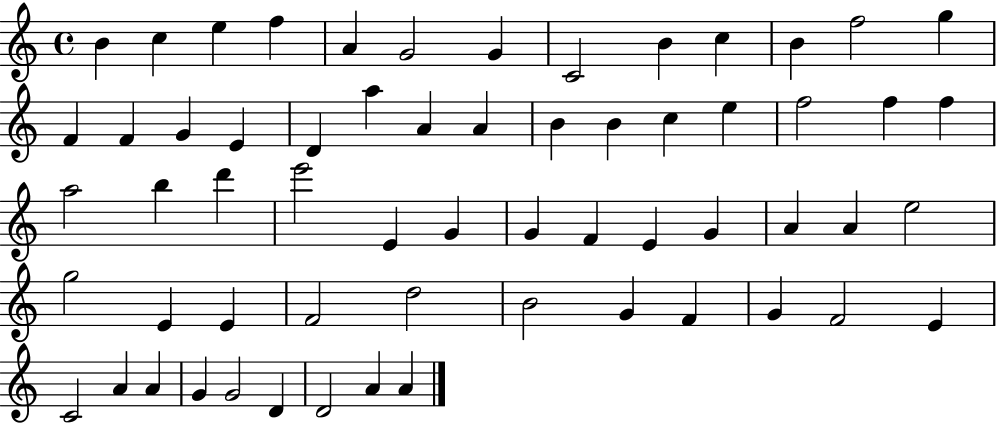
{
  \clef treble
  \time 4/4
  \defaultTimeSignature
  \key c \major
  b'4 c''4 e''4 f''4 | a'4 g'2 g'4 | c'2 b'4 c''4 | b'4 f''2 g''4 | \break f'4 f'4 g'4 e'4 | d'4 a''4 a'4 a'4 | b'4 b'4 c''4 e''4 | f''2 f''4 f''4 | \break a''2 b''4 d'''4 | e'''2 e'4 g'4 | g'4 f'4 e'4 g'4 | a'4 a'4 e''2 | \break g''2 e'4 e'4 | f'2 d''2 | b'2 g'4 f'4 | g'4 f'2 e'4 | \break c'2 a'4 a'4 | g'4 g'2 d'4 | d'2 a'4 a'4 | \bar "|."
}